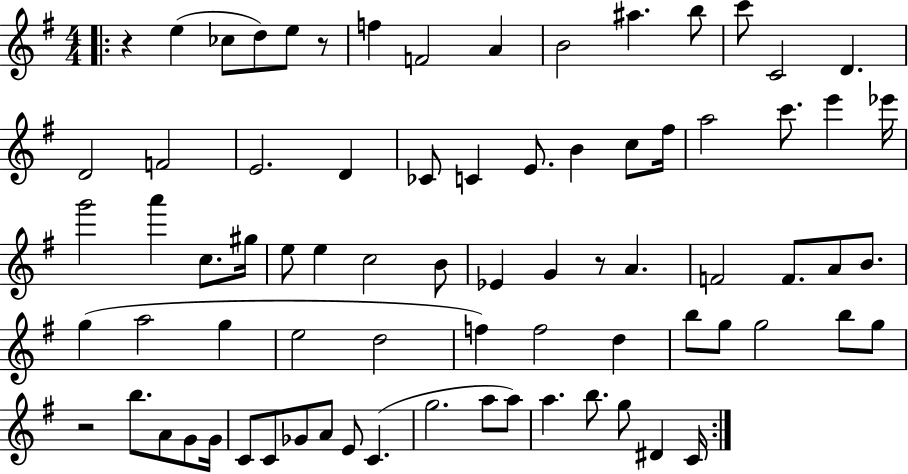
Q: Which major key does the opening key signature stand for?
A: G major